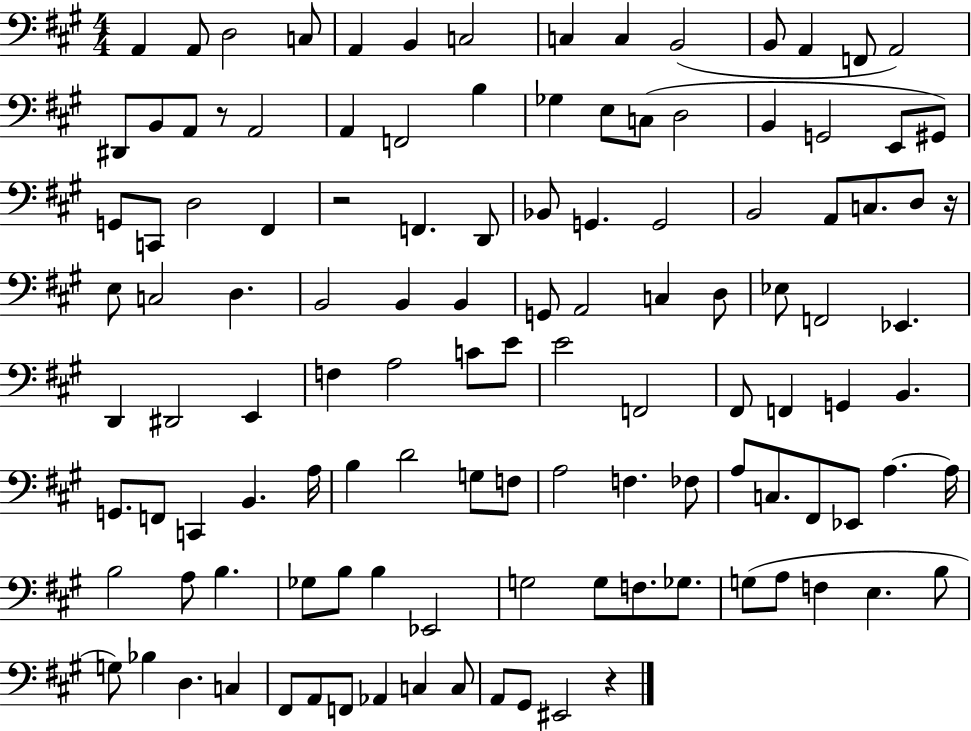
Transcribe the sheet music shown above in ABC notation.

X:1
T:
M:4/4
L:1/8
K:A clef=bass
A,,2 A,, D,4 =C, | A,,2 B,,2 =C,4 | =C,2 =C,2 (B,,4 | B,, A,,2 =F,, A,,4) |
^D,, B,, A,, z A,,4 | A,,2 =F,,4 B,2 | _G,2 E, (=C, D,4 | B,,2 =G,,4 E,, ^G,,) |
=G,, =C,, D,4 F,,2 | z4 =F,,3 D,, | _B,, =G,,3 =G,,4 | B,,4 A,, =C,3/2 D, z/2 |
E, =C,4 D,3 | B,,4 B,,2 B,,2 | =G,, A,,4 =C,2 D, | _E, =F,,4 _E,,3 |
D,,2 ^D,,4 E,,2 | =F,2 A,4 =C E | E4 =F,,4 | F,, =F,,2 =G,,2 B,,3 |
=G,,3/2 =F,, =C,,2 B,,3 A,/2 | B,2 D4 =G, =F, | A,4 =F,3 _F, | A, =C,3/2 F,, _E,, A,3- A,/2 |
B,4 A, B,3 | _G, B, B,2 _E,,4 | =G,4 =G, =F,3/2 _G,3/2 | (=G, A, =F,2 E,3 B, |
=G,) _B,2 D,3 =C,2 | F,, A,, =F,, _A,,2 =C,2 =C, | A,, G,, ^E,,4 z2 |]